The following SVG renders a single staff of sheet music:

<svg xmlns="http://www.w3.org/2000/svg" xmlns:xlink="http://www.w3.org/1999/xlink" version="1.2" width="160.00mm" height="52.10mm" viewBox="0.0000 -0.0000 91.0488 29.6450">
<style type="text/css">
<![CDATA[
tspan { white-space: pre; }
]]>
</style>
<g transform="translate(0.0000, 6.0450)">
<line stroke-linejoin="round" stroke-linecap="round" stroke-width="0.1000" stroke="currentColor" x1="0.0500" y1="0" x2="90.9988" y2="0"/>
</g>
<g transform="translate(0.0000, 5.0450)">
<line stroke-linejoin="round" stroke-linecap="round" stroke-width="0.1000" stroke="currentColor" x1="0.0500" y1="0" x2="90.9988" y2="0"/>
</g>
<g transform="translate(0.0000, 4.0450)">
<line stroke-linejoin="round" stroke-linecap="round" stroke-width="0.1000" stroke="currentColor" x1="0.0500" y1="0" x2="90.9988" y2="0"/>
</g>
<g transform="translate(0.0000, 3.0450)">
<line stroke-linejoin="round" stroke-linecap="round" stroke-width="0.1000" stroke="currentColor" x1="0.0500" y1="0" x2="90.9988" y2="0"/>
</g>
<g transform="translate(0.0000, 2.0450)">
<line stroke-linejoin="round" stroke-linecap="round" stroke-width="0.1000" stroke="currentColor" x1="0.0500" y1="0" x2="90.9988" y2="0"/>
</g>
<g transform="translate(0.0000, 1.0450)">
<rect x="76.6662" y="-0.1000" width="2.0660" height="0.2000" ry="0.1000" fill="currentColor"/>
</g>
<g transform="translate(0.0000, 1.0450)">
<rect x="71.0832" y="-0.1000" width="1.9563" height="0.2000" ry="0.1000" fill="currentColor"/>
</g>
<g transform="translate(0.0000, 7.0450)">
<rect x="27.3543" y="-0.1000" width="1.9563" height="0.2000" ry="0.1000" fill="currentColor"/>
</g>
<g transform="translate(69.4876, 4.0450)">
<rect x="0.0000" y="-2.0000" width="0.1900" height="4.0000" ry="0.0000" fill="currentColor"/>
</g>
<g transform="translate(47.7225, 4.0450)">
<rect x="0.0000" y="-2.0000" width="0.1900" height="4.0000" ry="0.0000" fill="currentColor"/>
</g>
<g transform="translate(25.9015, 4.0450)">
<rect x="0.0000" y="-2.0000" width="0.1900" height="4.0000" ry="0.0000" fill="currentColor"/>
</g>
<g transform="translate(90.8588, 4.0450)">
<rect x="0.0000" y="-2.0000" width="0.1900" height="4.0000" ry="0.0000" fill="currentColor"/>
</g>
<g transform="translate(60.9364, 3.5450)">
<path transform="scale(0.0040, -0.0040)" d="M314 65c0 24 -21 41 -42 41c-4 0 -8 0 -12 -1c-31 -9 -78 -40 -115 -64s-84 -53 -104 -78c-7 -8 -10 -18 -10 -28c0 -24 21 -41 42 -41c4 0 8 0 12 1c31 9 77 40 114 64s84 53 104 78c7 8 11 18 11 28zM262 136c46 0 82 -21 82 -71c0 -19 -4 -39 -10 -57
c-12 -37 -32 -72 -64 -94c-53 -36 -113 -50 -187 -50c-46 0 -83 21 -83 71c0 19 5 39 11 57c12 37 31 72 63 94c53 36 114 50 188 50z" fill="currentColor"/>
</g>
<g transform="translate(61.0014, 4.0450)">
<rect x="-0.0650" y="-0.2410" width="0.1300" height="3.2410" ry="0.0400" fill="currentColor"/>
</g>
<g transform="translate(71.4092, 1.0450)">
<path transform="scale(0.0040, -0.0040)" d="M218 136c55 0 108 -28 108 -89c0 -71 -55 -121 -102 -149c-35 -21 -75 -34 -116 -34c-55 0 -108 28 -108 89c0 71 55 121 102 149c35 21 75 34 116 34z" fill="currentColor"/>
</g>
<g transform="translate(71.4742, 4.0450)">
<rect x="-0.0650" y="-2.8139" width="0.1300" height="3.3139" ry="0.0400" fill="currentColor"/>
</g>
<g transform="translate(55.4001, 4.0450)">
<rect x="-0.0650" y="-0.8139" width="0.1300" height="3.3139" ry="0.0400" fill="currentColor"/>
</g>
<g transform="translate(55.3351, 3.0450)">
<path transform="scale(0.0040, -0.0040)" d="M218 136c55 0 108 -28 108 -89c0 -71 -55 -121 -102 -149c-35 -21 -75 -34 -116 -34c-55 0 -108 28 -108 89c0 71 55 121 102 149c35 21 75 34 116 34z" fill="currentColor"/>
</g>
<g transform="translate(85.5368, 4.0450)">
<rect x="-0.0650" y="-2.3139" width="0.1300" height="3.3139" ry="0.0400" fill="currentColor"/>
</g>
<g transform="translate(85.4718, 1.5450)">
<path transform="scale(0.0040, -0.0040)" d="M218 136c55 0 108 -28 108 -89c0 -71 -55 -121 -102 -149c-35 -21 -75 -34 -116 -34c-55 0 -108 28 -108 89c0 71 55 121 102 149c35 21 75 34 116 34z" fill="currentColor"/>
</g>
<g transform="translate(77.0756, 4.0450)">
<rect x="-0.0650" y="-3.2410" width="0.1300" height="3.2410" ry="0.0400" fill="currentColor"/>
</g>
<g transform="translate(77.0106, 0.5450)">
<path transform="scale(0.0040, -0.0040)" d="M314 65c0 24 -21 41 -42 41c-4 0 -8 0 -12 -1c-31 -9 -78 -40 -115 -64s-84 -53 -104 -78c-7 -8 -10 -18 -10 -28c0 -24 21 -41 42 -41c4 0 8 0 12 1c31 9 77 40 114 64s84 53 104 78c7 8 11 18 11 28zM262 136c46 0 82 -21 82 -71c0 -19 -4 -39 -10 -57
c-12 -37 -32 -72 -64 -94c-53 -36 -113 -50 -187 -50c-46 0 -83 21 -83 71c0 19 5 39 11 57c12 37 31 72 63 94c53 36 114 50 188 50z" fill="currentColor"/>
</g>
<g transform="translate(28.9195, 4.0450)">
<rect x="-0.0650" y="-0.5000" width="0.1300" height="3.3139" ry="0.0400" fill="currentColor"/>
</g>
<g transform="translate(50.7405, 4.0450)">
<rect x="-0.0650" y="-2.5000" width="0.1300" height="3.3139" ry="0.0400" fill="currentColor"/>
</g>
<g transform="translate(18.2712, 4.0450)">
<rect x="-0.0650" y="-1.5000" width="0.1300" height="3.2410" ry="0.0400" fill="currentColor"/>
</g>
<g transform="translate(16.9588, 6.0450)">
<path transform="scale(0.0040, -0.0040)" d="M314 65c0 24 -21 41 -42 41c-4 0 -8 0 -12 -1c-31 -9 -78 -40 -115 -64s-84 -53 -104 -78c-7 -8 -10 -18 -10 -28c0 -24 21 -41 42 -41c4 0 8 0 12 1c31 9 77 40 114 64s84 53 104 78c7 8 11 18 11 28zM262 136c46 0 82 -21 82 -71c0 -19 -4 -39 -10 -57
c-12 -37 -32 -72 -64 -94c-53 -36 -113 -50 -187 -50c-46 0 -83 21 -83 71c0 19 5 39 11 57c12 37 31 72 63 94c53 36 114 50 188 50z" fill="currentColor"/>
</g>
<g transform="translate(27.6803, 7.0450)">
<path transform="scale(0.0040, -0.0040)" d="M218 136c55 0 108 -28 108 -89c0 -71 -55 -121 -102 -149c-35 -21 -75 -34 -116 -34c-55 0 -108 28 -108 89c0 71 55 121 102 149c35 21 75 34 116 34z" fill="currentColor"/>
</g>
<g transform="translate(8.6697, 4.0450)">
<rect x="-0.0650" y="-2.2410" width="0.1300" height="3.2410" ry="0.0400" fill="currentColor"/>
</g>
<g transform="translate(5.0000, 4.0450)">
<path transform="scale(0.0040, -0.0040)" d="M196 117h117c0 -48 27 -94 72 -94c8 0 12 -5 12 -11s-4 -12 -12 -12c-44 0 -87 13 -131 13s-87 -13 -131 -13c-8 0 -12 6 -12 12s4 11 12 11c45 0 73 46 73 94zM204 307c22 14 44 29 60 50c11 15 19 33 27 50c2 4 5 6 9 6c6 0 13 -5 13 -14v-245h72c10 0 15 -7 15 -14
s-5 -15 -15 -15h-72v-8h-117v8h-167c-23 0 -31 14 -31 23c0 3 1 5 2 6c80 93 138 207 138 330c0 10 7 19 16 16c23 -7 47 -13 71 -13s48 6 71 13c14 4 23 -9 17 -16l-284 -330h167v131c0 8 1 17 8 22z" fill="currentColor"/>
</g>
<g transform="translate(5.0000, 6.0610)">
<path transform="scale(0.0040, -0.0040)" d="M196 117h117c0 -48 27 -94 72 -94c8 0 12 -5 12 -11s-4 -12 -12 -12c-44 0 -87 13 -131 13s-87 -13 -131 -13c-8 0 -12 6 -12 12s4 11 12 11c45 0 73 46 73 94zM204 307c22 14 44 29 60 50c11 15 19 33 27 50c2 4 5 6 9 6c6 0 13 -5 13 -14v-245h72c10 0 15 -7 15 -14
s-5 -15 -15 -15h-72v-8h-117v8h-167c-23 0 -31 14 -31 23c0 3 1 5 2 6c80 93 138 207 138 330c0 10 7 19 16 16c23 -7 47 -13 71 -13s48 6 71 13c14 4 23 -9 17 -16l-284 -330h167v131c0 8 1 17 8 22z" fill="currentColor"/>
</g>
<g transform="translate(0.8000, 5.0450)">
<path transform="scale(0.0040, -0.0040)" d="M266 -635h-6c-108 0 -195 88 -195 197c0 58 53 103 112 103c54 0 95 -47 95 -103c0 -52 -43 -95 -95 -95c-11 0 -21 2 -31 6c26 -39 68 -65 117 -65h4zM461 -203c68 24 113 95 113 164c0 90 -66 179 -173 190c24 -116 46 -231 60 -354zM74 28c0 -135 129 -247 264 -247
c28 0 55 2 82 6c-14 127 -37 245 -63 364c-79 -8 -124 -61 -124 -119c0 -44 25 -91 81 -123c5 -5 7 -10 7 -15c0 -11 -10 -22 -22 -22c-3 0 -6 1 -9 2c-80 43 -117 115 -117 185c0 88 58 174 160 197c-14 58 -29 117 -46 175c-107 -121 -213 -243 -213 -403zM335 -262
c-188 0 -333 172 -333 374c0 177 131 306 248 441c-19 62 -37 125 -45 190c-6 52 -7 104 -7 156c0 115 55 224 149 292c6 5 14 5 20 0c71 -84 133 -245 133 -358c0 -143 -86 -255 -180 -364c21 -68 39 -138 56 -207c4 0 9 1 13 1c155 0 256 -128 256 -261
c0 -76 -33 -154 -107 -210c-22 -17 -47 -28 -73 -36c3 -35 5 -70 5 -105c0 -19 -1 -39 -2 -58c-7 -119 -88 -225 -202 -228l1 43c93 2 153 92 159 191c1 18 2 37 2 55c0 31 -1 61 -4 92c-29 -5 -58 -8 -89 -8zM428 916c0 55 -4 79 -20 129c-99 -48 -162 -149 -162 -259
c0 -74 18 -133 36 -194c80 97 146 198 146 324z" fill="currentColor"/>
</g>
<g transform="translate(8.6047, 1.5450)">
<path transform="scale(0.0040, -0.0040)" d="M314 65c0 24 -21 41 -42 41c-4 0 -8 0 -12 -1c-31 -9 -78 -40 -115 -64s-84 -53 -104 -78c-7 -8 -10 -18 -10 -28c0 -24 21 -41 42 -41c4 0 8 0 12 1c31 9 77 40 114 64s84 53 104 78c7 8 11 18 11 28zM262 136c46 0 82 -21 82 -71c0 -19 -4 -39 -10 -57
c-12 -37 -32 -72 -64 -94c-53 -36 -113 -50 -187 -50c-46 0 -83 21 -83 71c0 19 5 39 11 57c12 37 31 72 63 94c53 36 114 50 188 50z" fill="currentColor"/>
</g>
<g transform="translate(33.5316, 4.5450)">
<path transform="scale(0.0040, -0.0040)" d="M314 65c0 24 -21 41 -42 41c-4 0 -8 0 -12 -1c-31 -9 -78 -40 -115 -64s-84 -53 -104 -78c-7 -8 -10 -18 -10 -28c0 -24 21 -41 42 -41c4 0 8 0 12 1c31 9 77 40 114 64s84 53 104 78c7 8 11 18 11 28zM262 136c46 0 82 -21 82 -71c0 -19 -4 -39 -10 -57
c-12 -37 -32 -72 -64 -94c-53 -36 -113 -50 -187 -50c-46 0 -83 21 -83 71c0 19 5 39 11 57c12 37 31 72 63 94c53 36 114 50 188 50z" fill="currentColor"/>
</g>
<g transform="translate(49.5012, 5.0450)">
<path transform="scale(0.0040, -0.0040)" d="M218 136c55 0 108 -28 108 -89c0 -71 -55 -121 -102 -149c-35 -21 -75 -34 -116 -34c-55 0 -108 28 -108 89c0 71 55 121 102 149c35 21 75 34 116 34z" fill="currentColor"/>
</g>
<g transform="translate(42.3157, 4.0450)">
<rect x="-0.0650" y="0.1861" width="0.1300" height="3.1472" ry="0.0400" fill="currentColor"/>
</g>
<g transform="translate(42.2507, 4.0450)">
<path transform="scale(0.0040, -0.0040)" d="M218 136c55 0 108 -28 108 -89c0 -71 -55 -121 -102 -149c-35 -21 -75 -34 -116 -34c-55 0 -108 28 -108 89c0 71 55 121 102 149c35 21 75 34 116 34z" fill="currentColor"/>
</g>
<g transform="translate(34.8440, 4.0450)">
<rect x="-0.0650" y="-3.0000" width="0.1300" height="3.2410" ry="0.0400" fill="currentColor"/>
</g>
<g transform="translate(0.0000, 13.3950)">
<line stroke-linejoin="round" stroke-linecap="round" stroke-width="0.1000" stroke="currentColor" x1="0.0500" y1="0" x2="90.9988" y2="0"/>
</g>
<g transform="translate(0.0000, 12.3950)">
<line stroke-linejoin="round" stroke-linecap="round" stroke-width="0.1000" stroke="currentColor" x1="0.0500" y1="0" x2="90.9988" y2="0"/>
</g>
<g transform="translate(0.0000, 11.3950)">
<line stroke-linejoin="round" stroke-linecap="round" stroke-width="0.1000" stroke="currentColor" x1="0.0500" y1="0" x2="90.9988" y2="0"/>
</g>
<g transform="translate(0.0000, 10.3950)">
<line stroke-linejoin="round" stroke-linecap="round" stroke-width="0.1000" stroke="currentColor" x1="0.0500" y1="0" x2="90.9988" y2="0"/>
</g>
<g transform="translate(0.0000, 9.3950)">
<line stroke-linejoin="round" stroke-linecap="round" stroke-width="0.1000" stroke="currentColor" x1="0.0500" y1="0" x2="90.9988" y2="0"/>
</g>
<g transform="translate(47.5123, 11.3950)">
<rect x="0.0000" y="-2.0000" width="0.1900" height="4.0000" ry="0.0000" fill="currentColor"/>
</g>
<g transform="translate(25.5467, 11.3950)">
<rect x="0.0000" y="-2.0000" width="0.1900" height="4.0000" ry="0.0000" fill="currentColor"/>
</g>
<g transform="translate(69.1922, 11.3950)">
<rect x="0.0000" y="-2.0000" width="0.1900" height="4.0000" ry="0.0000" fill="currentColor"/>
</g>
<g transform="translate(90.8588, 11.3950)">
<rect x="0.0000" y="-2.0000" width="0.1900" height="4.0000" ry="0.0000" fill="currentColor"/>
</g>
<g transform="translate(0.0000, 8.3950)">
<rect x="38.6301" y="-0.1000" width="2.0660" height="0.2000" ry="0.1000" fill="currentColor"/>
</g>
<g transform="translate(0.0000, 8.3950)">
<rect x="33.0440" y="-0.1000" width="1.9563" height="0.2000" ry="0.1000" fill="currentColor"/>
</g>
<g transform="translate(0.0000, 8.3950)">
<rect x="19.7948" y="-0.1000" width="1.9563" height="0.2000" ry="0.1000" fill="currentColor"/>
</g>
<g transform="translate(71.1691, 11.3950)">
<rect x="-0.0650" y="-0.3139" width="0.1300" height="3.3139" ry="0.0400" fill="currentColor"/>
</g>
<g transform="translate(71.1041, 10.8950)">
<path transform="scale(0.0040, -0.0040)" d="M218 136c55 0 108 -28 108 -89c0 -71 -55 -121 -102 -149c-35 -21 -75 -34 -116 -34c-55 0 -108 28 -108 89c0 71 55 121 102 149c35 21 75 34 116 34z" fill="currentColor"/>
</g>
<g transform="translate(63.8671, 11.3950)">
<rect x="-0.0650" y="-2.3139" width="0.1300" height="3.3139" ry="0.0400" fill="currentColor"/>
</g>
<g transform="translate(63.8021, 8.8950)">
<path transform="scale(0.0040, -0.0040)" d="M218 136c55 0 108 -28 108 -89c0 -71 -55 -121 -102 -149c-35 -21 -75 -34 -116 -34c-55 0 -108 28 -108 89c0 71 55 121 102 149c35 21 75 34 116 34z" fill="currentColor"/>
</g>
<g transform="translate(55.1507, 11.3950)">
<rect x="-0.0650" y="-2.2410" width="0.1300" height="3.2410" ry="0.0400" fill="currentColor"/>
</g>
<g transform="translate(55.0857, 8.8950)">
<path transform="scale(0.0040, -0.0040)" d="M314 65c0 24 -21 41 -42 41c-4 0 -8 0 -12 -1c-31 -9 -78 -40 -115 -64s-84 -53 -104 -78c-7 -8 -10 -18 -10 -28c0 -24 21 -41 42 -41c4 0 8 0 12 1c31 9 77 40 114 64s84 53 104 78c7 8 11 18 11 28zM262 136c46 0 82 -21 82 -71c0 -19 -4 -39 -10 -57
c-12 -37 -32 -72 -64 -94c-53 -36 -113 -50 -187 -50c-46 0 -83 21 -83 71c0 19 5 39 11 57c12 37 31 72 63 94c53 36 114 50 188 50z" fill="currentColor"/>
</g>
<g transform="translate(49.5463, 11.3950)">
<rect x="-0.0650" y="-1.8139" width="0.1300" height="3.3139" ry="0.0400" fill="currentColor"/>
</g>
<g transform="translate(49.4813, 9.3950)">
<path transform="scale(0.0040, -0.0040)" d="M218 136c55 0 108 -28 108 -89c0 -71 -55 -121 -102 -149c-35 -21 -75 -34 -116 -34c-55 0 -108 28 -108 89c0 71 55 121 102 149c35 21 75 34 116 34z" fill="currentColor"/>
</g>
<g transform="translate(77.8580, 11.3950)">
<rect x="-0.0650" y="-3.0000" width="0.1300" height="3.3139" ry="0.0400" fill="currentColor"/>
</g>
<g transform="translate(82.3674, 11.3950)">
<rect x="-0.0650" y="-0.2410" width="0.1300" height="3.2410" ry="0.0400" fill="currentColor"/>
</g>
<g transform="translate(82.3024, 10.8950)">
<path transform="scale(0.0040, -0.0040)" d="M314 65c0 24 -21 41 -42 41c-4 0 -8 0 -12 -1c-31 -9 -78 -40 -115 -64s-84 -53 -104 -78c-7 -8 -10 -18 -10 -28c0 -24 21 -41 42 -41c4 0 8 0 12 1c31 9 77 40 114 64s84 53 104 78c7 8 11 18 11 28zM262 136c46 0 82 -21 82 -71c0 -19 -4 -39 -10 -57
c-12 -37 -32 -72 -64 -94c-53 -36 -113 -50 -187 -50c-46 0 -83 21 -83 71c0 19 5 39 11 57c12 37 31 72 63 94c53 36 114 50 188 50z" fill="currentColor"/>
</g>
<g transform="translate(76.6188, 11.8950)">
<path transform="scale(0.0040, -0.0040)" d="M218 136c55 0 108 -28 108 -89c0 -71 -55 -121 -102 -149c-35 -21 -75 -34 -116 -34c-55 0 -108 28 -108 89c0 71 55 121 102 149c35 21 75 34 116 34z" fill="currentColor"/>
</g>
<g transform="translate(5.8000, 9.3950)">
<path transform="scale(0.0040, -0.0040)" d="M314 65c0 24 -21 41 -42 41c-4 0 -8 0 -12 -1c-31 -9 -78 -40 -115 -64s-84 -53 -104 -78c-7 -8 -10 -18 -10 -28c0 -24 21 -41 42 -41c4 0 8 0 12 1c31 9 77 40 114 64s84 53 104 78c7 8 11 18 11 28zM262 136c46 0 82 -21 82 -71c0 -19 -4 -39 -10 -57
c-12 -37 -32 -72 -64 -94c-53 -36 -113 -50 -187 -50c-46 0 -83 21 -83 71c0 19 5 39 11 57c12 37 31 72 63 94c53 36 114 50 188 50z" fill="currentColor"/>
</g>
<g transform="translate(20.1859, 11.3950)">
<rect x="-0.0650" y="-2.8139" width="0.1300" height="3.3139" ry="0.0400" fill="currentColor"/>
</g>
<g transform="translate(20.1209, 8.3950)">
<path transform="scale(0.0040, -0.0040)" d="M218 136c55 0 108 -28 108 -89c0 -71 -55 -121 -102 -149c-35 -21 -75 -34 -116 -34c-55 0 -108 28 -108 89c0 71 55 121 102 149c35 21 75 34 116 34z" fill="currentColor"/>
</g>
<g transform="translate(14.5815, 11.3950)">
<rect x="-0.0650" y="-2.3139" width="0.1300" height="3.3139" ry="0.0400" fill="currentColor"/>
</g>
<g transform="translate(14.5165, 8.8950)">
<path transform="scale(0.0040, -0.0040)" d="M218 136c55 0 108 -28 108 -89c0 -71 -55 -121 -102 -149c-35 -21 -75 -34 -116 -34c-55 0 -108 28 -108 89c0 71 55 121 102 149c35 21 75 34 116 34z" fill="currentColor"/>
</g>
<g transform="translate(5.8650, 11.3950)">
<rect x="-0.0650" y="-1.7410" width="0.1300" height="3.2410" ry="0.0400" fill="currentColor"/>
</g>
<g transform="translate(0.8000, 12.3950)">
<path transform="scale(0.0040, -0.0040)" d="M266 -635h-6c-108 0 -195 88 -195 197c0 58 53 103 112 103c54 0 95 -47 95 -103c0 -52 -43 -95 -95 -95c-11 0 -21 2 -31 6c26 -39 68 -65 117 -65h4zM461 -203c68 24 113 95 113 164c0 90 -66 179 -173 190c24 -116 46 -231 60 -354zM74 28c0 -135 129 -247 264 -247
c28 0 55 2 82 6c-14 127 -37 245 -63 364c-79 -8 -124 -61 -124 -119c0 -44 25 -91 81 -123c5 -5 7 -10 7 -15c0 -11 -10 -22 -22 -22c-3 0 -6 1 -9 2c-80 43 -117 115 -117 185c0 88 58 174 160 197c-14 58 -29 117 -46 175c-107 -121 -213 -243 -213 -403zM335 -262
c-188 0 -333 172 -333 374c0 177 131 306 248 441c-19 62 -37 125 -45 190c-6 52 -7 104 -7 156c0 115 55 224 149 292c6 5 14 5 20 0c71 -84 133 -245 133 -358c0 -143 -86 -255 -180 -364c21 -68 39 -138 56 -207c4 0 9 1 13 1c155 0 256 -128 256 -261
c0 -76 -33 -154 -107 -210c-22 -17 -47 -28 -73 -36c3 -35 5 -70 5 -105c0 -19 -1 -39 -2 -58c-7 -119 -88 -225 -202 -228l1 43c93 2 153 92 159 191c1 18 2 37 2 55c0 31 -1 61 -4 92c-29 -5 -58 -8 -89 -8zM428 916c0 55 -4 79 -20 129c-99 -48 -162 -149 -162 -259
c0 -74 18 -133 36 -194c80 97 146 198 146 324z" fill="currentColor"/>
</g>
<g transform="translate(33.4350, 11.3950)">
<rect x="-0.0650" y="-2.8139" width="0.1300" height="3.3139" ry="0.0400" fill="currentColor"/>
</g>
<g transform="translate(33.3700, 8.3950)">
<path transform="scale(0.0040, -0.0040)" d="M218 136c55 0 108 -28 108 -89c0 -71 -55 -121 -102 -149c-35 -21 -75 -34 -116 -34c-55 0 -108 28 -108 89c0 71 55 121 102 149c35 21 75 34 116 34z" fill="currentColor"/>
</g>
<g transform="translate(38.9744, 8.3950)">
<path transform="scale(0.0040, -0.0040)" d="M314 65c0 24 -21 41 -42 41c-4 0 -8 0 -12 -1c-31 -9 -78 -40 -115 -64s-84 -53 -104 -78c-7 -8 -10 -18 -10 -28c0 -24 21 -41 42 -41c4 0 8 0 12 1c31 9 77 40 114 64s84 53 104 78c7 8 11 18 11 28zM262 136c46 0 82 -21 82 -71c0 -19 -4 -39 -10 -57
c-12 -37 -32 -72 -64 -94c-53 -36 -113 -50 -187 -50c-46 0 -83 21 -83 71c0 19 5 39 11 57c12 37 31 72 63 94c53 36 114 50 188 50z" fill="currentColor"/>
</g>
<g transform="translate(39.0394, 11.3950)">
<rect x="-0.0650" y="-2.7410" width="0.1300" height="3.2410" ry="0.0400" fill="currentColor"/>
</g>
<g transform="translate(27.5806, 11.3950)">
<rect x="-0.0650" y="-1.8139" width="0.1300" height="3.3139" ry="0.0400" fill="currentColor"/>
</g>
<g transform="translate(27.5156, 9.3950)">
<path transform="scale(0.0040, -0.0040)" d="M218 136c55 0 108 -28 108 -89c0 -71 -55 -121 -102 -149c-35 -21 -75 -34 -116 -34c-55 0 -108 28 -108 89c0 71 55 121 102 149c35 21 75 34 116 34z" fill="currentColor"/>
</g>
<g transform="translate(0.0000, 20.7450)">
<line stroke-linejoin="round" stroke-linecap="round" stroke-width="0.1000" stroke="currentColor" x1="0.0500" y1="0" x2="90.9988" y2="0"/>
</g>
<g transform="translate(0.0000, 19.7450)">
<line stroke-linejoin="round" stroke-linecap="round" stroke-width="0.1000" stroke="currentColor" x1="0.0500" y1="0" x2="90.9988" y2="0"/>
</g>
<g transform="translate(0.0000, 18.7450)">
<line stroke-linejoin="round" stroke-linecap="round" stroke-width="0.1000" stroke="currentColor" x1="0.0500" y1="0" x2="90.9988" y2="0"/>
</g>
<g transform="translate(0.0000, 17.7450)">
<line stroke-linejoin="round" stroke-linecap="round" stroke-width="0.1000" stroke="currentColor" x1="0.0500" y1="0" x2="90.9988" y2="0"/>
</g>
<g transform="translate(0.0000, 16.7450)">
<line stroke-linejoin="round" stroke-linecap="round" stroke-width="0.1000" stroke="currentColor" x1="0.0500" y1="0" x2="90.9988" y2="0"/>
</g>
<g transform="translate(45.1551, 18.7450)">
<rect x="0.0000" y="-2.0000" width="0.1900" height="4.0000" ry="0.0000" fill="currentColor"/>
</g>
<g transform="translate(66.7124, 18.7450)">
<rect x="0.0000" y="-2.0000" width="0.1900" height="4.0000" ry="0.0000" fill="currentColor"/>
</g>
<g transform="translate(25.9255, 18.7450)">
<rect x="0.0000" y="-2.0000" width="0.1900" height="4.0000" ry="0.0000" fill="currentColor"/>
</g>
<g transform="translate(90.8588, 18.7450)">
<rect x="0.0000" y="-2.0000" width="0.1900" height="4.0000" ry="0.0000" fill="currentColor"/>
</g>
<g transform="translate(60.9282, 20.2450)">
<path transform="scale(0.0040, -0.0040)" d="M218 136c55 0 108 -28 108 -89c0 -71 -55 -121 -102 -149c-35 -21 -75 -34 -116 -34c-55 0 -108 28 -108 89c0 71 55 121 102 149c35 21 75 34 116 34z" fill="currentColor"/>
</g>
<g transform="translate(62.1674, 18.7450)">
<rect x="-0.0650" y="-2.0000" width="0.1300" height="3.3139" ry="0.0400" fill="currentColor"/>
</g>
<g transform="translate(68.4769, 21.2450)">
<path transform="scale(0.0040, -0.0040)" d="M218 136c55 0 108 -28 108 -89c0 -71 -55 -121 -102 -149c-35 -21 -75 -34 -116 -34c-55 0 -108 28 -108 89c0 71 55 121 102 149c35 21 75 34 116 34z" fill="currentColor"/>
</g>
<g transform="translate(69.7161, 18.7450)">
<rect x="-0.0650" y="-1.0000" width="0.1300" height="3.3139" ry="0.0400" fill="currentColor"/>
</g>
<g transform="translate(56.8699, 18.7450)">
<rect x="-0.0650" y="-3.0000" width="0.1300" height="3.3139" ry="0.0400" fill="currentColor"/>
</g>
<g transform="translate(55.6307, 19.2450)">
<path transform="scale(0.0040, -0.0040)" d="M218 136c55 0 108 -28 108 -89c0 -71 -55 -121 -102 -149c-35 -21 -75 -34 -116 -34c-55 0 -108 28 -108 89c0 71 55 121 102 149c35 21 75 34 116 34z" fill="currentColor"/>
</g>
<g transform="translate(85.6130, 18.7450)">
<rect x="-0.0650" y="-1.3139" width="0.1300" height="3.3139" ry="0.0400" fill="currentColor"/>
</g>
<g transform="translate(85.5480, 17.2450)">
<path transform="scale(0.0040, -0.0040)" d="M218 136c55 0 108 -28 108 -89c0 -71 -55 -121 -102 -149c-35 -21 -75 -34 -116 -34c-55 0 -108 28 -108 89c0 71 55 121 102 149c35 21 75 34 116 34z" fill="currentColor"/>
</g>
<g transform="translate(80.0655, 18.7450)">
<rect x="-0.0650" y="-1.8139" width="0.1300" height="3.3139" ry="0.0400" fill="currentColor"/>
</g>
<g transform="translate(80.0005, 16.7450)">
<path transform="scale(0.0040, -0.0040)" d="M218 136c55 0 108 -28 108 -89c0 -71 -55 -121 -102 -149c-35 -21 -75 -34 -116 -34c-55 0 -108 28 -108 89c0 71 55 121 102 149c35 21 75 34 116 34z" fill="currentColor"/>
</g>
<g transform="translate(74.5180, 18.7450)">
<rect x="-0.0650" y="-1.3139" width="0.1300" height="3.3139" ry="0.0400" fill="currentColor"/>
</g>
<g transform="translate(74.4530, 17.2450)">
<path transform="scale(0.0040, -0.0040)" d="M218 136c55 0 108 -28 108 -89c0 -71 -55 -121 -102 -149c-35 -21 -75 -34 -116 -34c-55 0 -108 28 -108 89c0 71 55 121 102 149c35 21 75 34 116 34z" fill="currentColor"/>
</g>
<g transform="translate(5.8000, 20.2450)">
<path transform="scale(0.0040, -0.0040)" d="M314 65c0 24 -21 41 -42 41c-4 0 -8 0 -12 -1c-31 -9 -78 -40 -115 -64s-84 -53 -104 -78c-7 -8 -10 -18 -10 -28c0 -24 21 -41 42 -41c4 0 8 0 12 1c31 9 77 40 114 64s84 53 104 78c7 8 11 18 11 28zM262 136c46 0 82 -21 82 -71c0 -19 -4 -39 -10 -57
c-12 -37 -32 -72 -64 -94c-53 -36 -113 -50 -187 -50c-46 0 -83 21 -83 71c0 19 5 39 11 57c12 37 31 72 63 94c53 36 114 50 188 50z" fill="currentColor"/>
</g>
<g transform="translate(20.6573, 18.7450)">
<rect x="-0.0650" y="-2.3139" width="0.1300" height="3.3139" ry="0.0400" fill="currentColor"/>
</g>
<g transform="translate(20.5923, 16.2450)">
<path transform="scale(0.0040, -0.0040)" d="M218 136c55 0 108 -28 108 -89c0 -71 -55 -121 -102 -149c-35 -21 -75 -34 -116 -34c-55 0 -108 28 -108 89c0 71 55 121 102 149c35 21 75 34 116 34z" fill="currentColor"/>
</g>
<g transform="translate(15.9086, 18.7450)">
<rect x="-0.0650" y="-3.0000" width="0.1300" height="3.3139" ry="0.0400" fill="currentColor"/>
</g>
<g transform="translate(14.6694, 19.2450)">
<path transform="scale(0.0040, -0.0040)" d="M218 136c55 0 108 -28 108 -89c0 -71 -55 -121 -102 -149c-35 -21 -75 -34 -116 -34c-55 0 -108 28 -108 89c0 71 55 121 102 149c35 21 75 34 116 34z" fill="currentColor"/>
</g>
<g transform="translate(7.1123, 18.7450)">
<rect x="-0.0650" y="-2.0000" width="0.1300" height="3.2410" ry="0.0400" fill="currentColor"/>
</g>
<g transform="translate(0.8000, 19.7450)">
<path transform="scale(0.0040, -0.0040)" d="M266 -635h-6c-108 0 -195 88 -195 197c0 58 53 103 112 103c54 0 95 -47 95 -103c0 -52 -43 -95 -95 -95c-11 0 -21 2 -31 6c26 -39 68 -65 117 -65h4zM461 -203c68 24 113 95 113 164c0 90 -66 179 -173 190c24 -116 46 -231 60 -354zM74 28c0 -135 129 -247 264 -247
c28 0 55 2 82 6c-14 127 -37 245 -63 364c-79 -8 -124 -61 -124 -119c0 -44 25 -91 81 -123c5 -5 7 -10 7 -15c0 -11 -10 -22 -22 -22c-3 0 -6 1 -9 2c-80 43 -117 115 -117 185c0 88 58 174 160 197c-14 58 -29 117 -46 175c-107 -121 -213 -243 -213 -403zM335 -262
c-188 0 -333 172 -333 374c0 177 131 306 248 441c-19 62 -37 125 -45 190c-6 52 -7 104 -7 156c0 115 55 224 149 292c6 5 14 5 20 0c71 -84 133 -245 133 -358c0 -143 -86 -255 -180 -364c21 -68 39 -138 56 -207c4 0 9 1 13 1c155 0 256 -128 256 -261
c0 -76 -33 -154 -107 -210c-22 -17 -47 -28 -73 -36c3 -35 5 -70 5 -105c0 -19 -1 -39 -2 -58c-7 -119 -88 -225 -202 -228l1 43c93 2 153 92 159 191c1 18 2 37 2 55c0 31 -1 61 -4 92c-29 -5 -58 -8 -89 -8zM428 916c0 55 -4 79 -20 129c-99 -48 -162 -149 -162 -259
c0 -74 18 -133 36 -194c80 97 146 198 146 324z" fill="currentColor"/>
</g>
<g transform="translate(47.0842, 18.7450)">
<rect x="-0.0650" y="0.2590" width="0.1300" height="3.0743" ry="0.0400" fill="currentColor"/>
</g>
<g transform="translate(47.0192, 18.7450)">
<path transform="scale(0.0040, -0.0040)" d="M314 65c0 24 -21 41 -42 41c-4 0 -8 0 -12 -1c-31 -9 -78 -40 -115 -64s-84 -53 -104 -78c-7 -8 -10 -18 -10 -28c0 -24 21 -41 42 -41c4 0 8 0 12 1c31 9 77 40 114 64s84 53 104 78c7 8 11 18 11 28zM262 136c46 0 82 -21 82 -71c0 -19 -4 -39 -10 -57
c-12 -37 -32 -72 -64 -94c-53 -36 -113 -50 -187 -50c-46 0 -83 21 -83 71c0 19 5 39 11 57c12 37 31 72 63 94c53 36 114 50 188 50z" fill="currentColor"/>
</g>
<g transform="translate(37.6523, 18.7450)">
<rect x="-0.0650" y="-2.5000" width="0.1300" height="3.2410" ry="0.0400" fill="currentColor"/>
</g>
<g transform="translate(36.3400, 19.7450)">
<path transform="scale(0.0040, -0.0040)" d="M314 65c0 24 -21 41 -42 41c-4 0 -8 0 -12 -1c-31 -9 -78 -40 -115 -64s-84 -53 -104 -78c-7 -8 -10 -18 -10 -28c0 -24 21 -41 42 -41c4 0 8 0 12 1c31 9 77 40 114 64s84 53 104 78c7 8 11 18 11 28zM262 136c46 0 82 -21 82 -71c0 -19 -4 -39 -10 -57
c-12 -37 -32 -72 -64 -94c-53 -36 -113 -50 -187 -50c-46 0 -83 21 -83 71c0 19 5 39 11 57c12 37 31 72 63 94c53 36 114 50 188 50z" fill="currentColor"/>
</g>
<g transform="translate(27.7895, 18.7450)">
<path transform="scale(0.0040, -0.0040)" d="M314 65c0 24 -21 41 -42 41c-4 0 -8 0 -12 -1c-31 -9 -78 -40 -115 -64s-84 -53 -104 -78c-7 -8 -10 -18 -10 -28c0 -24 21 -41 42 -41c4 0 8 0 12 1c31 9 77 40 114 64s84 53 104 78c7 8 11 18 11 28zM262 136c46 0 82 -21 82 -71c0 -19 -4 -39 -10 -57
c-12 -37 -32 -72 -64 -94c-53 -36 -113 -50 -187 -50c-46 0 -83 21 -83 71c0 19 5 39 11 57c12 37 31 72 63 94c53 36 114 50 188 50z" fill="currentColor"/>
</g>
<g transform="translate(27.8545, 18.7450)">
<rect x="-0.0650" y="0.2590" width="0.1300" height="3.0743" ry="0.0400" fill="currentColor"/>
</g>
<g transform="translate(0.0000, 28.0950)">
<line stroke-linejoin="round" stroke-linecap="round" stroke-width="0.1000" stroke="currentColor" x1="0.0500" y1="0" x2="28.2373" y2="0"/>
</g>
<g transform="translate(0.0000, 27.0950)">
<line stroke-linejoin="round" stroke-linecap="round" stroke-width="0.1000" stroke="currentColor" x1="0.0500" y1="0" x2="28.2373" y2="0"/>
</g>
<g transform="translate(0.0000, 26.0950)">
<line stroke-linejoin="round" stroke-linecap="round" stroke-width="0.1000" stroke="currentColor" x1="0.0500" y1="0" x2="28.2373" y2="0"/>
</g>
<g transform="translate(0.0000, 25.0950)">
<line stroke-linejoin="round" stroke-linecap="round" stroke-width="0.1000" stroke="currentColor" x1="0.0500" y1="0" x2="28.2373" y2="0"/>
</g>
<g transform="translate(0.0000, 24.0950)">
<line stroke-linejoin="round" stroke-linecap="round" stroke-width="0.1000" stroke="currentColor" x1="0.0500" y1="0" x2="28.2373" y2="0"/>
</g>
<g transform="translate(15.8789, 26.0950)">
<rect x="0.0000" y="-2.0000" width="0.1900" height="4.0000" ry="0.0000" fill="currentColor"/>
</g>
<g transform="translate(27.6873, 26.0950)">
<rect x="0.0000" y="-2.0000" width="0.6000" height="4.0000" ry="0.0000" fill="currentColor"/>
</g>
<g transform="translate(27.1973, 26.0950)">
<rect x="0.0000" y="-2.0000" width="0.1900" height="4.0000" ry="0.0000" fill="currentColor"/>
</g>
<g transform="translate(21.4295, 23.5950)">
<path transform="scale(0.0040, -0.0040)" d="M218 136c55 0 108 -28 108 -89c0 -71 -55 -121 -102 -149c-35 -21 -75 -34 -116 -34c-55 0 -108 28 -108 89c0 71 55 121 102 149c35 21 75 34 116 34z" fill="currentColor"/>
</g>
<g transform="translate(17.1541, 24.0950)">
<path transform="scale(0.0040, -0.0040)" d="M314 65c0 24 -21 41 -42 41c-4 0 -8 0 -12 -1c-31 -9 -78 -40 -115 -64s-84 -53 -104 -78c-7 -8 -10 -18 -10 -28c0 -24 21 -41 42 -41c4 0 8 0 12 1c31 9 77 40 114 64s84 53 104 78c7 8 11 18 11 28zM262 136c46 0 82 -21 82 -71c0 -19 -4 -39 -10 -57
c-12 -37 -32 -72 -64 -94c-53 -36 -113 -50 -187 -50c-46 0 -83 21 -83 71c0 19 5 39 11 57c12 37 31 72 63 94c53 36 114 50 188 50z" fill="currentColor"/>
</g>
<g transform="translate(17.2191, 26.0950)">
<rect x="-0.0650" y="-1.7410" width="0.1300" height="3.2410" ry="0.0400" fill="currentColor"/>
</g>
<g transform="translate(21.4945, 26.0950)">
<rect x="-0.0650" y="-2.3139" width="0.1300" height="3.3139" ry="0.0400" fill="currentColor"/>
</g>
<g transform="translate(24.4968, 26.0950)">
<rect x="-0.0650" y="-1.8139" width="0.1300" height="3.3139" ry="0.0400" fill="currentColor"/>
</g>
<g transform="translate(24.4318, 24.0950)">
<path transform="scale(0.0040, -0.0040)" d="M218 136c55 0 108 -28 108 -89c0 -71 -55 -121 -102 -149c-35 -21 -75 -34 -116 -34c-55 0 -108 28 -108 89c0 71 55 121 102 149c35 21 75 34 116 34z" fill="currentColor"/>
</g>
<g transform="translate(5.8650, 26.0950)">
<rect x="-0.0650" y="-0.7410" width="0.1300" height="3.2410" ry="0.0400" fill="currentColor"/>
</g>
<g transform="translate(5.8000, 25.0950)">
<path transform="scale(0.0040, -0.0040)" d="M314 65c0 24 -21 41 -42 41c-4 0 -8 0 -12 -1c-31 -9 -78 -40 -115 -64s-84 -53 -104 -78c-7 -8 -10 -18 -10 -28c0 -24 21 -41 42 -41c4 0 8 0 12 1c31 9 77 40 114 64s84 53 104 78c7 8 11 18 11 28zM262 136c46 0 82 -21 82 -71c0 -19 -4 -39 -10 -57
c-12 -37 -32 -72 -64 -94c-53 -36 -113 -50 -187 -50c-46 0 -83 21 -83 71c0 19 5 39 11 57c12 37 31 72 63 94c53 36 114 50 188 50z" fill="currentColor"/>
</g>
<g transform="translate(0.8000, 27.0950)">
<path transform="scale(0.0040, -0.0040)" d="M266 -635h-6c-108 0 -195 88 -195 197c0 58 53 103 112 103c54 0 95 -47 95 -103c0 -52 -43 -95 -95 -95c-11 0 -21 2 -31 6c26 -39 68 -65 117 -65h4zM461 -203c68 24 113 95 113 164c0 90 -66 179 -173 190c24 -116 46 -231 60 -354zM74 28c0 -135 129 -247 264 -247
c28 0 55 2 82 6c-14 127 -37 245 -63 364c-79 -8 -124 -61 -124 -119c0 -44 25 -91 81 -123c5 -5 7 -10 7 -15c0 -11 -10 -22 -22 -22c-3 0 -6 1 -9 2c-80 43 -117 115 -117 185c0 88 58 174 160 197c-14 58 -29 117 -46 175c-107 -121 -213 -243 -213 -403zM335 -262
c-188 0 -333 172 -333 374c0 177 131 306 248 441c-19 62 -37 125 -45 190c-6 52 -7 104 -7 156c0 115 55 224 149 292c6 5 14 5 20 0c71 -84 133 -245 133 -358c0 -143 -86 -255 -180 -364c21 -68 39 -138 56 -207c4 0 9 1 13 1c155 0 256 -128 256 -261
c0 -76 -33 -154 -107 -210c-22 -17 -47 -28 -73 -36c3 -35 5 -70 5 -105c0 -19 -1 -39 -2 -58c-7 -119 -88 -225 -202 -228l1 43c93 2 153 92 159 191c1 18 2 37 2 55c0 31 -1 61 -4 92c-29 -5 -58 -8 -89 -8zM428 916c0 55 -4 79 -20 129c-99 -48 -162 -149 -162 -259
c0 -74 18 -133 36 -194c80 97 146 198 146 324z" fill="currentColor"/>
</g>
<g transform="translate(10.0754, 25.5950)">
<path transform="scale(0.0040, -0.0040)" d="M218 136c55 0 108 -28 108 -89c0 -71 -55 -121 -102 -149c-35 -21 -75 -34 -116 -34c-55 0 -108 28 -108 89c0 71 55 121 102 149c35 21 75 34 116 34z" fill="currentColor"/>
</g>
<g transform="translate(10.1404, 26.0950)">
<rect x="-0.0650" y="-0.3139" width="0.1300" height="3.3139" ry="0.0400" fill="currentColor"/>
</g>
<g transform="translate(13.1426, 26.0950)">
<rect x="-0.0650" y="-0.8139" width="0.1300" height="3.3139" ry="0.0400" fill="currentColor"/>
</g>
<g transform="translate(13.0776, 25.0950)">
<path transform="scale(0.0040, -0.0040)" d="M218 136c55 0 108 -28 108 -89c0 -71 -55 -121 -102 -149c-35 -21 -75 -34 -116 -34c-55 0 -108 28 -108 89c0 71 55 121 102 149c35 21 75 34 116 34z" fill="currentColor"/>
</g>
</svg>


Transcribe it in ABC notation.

X:1
T:
M:4/4
L:1/8
K:C
g4 E4 | C2 A4 B2 | G2 d2 c4 | a2 b4 g2 |
f4 g2 a2 | f2 a2 a4 | f2 g4 g2 | c2 A2 c4 |
F4 A2 g2 | B4 G4 | B4 A2 F2 | D2 e2 f2 e2 |
d4 c2 d2 | f4 g2 f2 |]